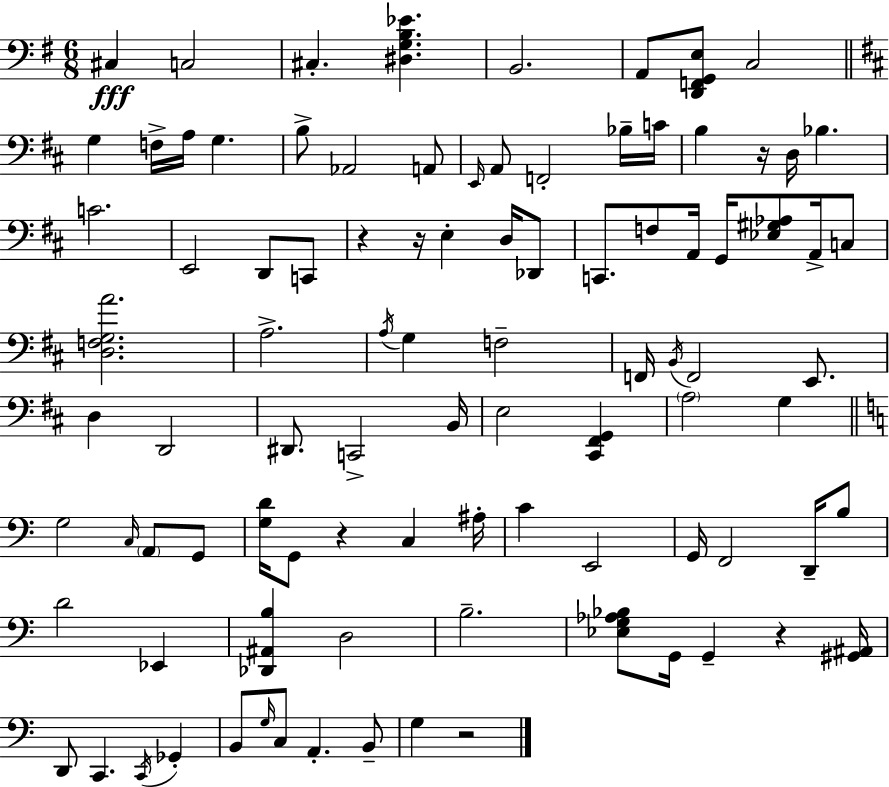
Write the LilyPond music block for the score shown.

{
  \clef bass
  \numericTimeSignature
  \time 6/8
  \key e \minor
  cis4\fff c2 | cis4.-. <dis g b ees'>4. | b,2. | a,8 <d, f, g, e>8 c2 | \break \bar "||" \break \key d \major g4 f16-> a16 g4. | b8-> aes,2 a,8 | \grace { e,16 } a,8 f,2-. bes16-- c'16 | b4 r16 d16 bes4. | \break c'2. | e,2 d,8 c,8 | r4 r16 e4-. d16 des,8 | c,8. f8 a,16 g,16 <ees gis aes>8 a,16-> c8 | \break <d f g a'>2. | a2.-> | \acciaccatura { a16 } g4 f2-- | f,16 \acciaccatura { b,16 } f,2 e,8. | \break d4 d,2 | dis,8. c,2-> b,16 | e2 <cis, fis, g,>4 | \parenthesize a2 g4 | \break \bar "||" \break \key c \major g2 \grace { c16 } \parenthesize a,8 g,8 | <g d'>16 g,8 r4 c4 ais16-. | c'4 e,2 | g,16 f,2 d,16-- b8 | \break d'2 ees,4 | <des, ais, b>4 d2 | b2.-- | <ees g aes bes>8 g,16 g,4-- r4 <gis, ais,>16 | \break d,8 c,4. \acciaccatura { c,16 } ges,4-. | b,8 \grace { g16 } c8 a,4.-. b,8-- | g4 r2 | \bar "|."
}